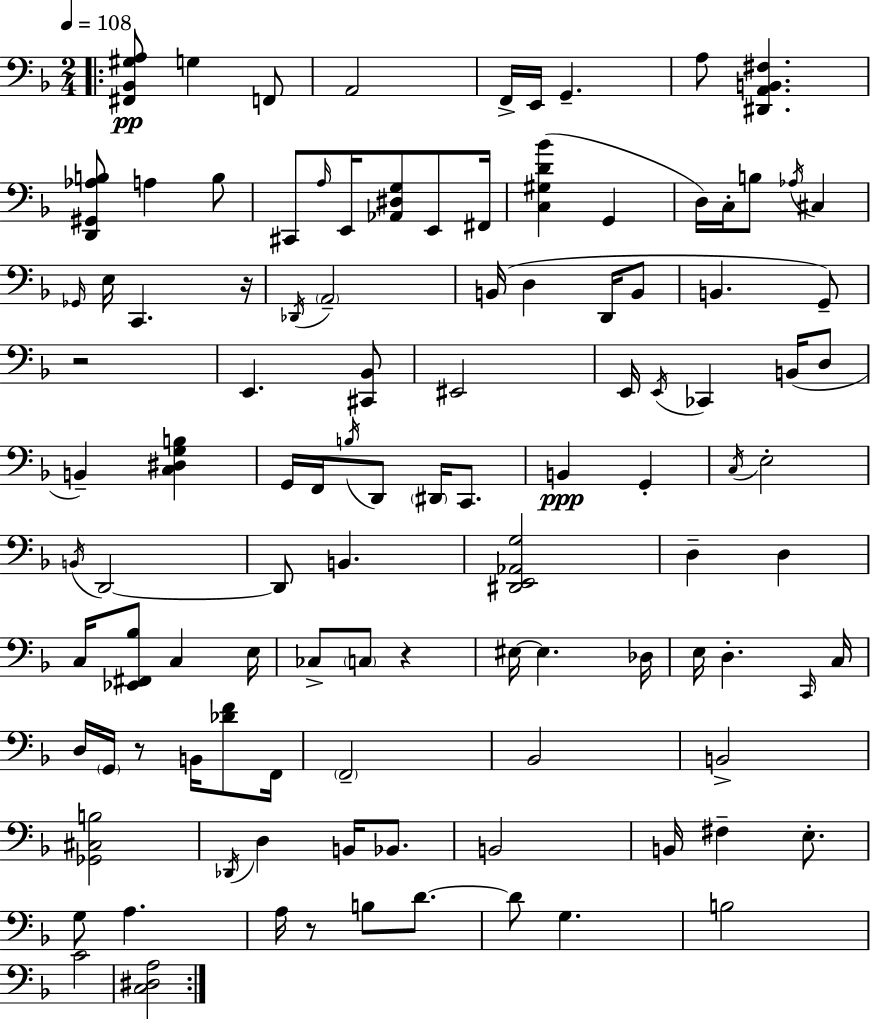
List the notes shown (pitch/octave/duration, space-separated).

[F#2,Bb2,G#3,A3]/e G3/q F2/e A2/h F2/s E2/s G2/q. A3/e [D#2,A2,B2,F#3]/q. [D2,G#2,Ab3,B3]/e A3/q B3/e C#2/e {A3/s} E2/s [Ab2,D#3,G3]/e E2/e F#2/s [C3,G#3,D4,Bb4]/q G2/q D3/s C3/s B3/e {Ab3/s} C#3/q {Gb2/s} E3/s C2/q. R/s {Db2/s} A2/h B2/s D3/q D2/s B2/e B2/q. G2/e R/h E2/q. [C#2,Bb2]/e E#2/h E2/s {E2/s} Cb2/q B2/s D3/e B2/q [C3,D#3,G3,B3]/q G2/s F2/s {B3/s} D2/e D#2/s C2/e. B2/q G2/q {C3/s} E3/h {B2/s} D2/h D2/e B2/q. [D#2,E2,Ab2,G3]/h D3/q D3/q C3/s [Eb2,F#2,Bb3]/e C3/q E3/s Cb3/e C3/e R/q E#3/s E#3/q. Db3/s E3/s D3/q. {C2/s} C3/s D3/s G2/s R/e B2/s [Db4,F4]/e F2/s F2/h Bb2/h B2/h [Gb2,C#3,B3]/h {Db2/s} D3/q B2/s Bb2/e. B2/h B2/s F#3/q E3/e. G3/e A3/q. A3/s R/e B3/e D4/e. D4/e G3/q. B3/h C4/h [C3,D#3,A3]/h